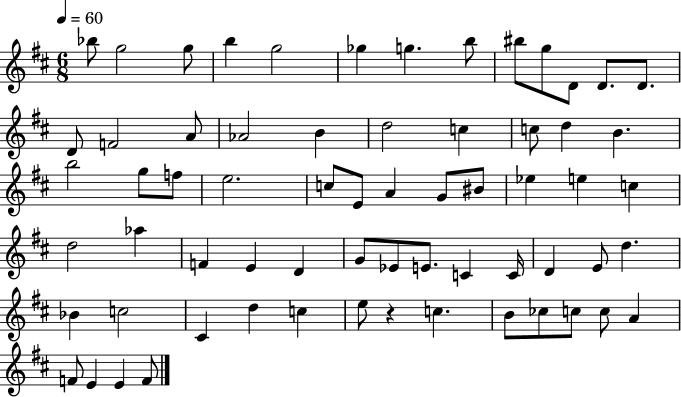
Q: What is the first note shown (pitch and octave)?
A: Bb5